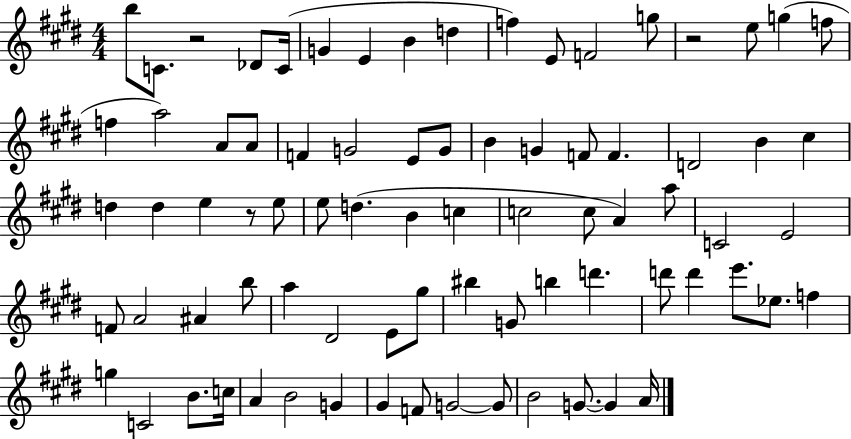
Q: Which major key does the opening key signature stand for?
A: E major